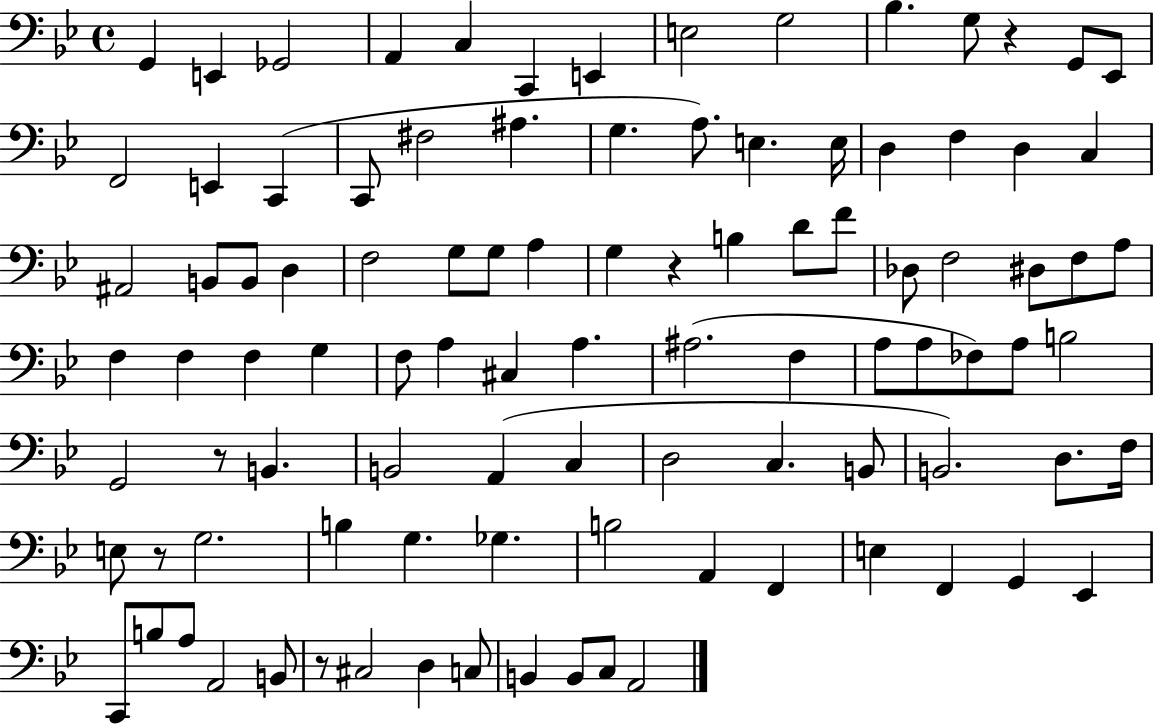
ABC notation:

X:1
T:
M:C
L:1/8
K:Bb clef=bass
G,,2 =E,,2 _G,,4 | A,,2 C,2 C,,2 =E,,2 | =E,4 G,4 | B,3 G, z2 G,, E,, |
F,,4 =E,,2 (C,,2 | C,, ^F,4 ^A,3 | G,3 A,3/2) =E,3 =E,/2 | D,2 F,2 D,2 C,2 |
^A,,4 =B,, =B,, D,2 | F,4 G, G, A,2 | G,2 z2 =B,2 D F | _D, F,4 ^D, F, A, |
F,2 F,2 F,2 G,2 | F, A,2 ^C,2 A,3 | (^A,6 F,2 | A, A, _F,) A, =B,4 |
G,,4 z =B,,3 | =B,,4 (A,,2 C,2 | D,4 C,3 =B,, | =B,,6) D,3/2 F,/2 |
=E, z G,6 | =B,2 G,3 _G,3 | =B,4 A,,2 F,,2 | =E,2 F,,2 G,,2 _E,,2 |
C,, =B, A, A,,4 =B,, | z ^C,4 D,2 =C, | =B,,2 =B,, C, A,,4 |]